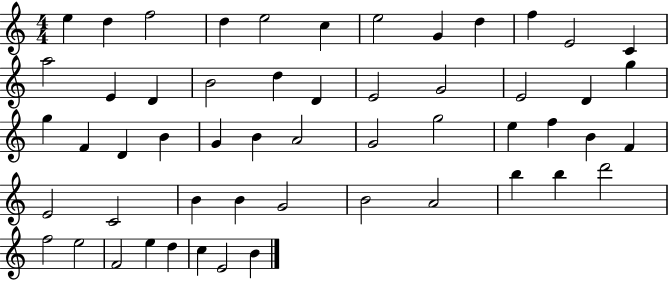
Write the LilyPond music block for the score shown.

{
  \clef treble
  \numericTimeSignature
  \time 4/4
  \key c \major
  e''4 d''4 f''2 | d''4 e''2 c''4 | e''2 g'4 d''4 | f''4 e'2 c'4 | \break a''2 e'4 d'4 | b'2 d''4 d'4 | e'2 g'2 | e'2 d'4 g''4 | \break g''4 f'4 d'4 b'4 | g'4 b'4 a'2 | g'2 g''2 | e''4 f''4 b'4 f'4 | \break e'2 c'2 | b'4 b'4 g'2 | b'2 a'2 | b''4 b''4 d'''2 | \break f''2 e''2 | f'2 e''4 d''4 | c''4 e'2 b'4 | \bar "|."
}